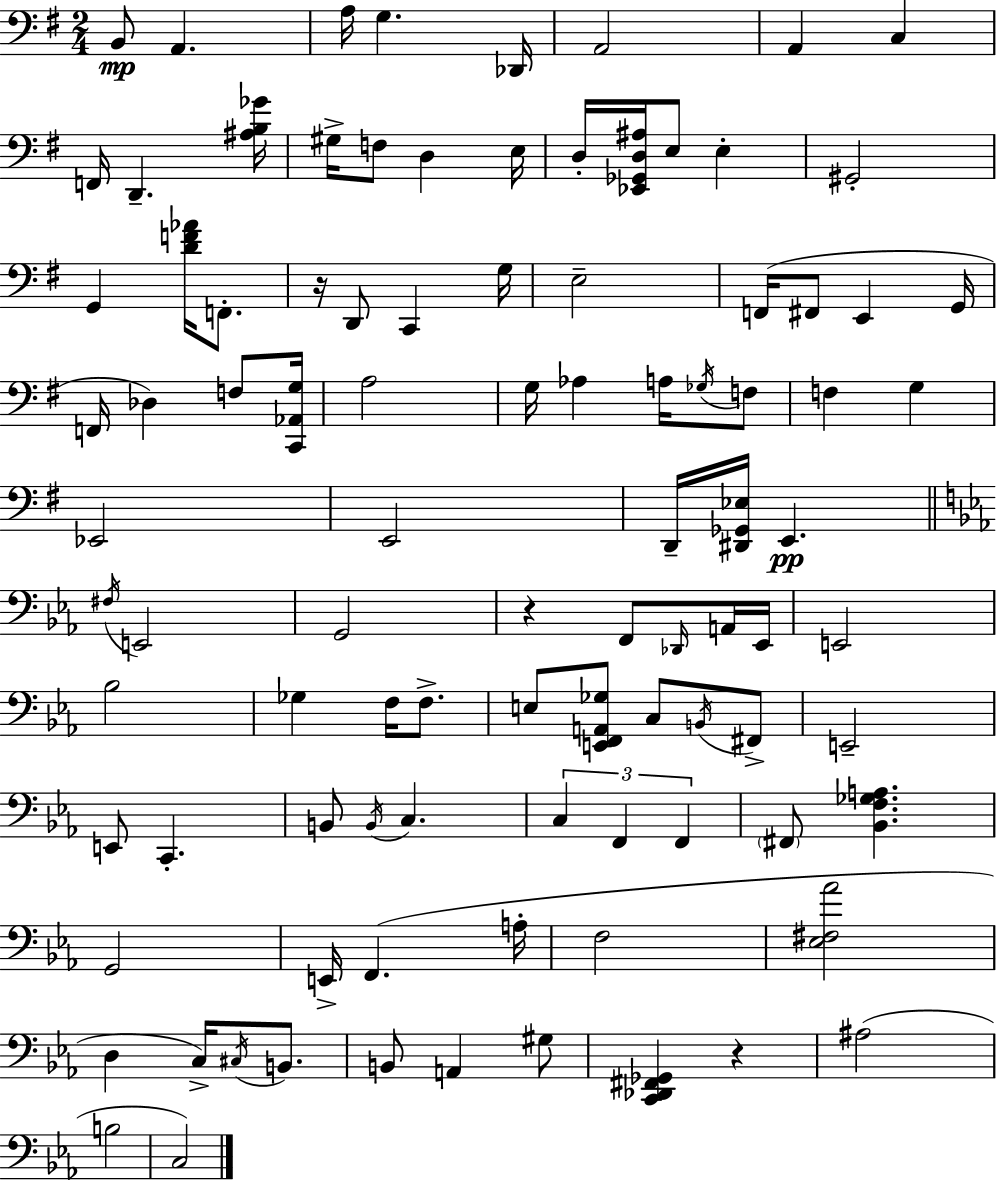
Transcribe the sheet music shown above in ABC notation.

X:1
T:
M:2/4
L:1/8
K:Em clef=bass
!mp!B,, A,,3 | A,/2 G,3 _D,,/2 | A,,4 | A,,2 C,2 |
=F,,/2 !tenuto!D,,3 [^A,B,_G]/2 | !accent!^G,/2 =F, D,2 E,/2 | .D,/2 [_E,,_G,,D,^A,]/2 =E, .=E,2 | .^G,,4 |
G,,2 [D=F_A]/2 .=F,,3/2 | z/2 D,, C,,2 G,/2 | !tenuto!E,4 | (=F,,/2 ^F,, E,,2 G,,/2 |
=F,,/2 _D,2) =F, [C,,_A,,G,]/2 | A,4 | G,/2 _A,2 =A,/2 {/_G,/2} =F, | =F,2 G,2 |
_E,,4 | E,,4 | !tenuto!D,,/2 [^D,,_G,,_E,]/2 !pp!=E,,3 ||
K:Eb clef=bass
{/^F,/2} =E,,4 | G,,4 | z2 F,, {_D,,/2} =A,,/2 E,,/2 | =E,,4 |
B,4 | _G,2 F,/2 !accent!F,3/2 | =E, [=E,,F,,=A,,_G,] C, {/=B,,/2} !accent!^F,, | !tenuto!=E,,4 |
=E,, .C,,3 | =B,, {/=B,,/2} C,3 | (3C,2 F,,2 F,,2 | ^F,, [B,,=F,_G,=A,]3 |
G,,4 | !accent!=E,,/2 (F,,3 .=A,/2 | F,4 | [E,^F,A]4 |
D,2 !accent!C,/2) {/^C,/2} =B,,3/2 | =B,, =A,,2 ^G, | [C,,_D,,^F,,_G,,]2 z2 | (^A,4 |
=B,4 | C,4) |]